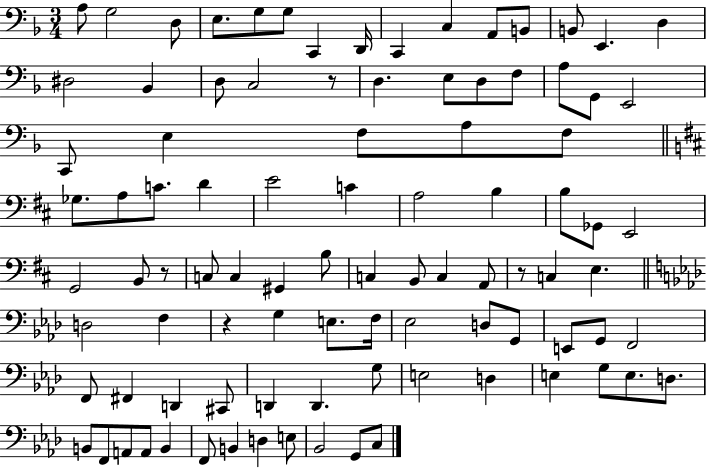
{
  \clef bass
  \numericTimeSignature
  \time 3/4
  \key f \major
  a8 g2 d8 | e8. g8 g8 c,4 d,16 | c,4 c4 a,8 b,8 | b,8 e,4. d4 | \break dis2 bes,4 | d8 c2 r8 | d4. e8 d8 f8 | a8 g,8 e,2 | \break c,8 e4 f8 a8 f8 | \bar "||" \break \key d \major ges8. a8 c'8. d'4 | e'2 c'4 | a2 b4 | b8 ges,8 e,2 | \break g,2 b,8 r8 | c8 c4 gis,4 b8 | c4 b,8 c4 a,8 | r8 c4 e4. | \break \bar "||" \break \key f \minor d2 f4 | r4 g4 e8. f16 | ees2 d8 g,8 | e,8 g,8 f,2 | \break f,8 fis,4 d,4 cis,8 | d,4 d,4. g8 | e2 d4 | e4 g8 e8. d8. | \break b,8 f,8 a,8 a,8 b,4 | f,8 b,4 d4 e8 | bes,2 g,8 c8 | \bar "|."
}